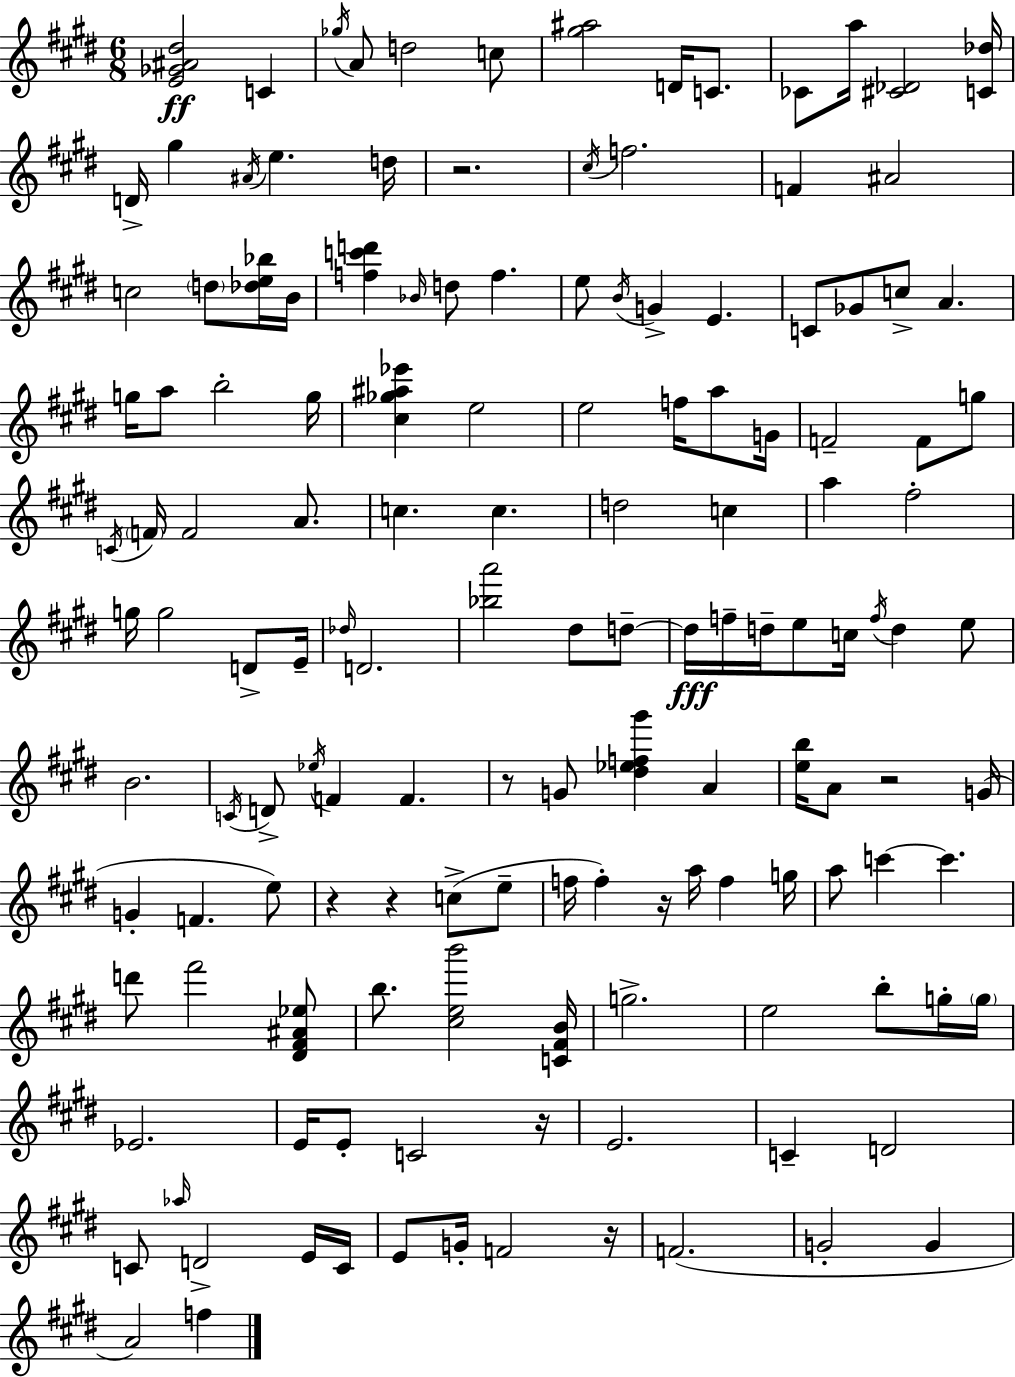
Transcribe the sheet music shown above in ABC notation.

X:1
T:
M:6/8
L:1/8
K:E
!ff![E_G^Ad]4 =C2 | {/_g/2} A =d4 =c | [g^a]4 =D/2 =C3/2 | _C a/2 [^C_D]4 [=C_d]/2 |
!accent!=D/2 g2 {/^A/2} e3 =d/2 | z6 | {/c/2} =f6 | =F2 ^A4 |
=c4 =d [_de_b]/2 =B/2 | [=f=c'=d']2 {_B/2} =d =f3 | e {/B/2} !accent!=G2 E3 | =C _G !accent!=c A3 |
=g/2 a .b4 =g/2 | [c_g^a_e']2 =e4 | e4 =f/2 a =G/2 | !tenuto!=F4 =F =g |
{/=C/2} =F/2 =F4 A3/2 | =c3 =c3 | =d4 =c2 | a2 .f4 |
=g/2 =g4 !accent!=D !tenuto!E/2 | {_d/2} =D6 | [_ba']4 d !tenuto!=d- | !fff!=d/2 !tenuto!=f/2 !tenuto!=d/2 e =c/2 {/=f/2} =d2 e |
B6 | {/=C/2} !accent!=D {/_e/2} =F2 =F3 | z =G [d_e=f^g']2 A2 | [eb]/2 A z4 (=G/2 |
.=G2 =F3 e) | z2 z2 (!accent!=c !tenuto!e | =f/2 .=f2) z/2 a/2 =f2 =g/2 | a =c'2- =c'3 |
=d' f'4 [^DF^A_e] | b3/2 [ceb']4 [=CFB]/2 | !accent!=g6 | e4 .b .=g/2 =g/2 |
_E6 | E/2 .E =C4 z/2 | E6 | !tenuto!=C2 =D4 |
=C {_a/2} !accent!=D4 E/2 =C/2 | E .=G/2 =F4 z/2 | (=F6 | .=G4 =G2 |
A4) =f2 |]